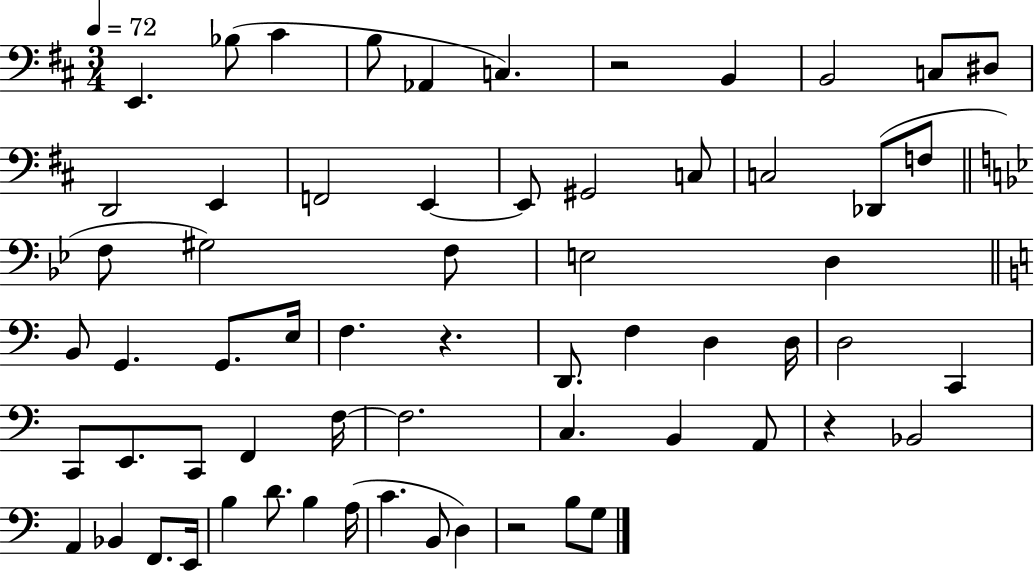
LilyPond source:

{
  \clef bass
  \numericTimeSignature
  \time 3/4
  \key d \major
  \tempo 4 = 72
  e,4. bes8( cis'4 | b8 aes,4 c4.) | r2 b,4 | b,2 c8 dis8 | \break d,2 e,4 | f,2 e,4~ | e,8 gis,2 c8 | c2 des,8( f8 | \break \bar "||" \break \key bes \major f8 gis2) f8 | e2 d4 | \bar "||" \break \key a \minor b,8 g,4. g,8. e16 | f4. r4. | d,8. f4 d4 d16 | d2 c,4 | \break c,8 e,8. c,8 f,4 f16~ | f2. | c4. b,4 a,8 | r4 bes,2 | \break a,4 bes,4 f,8. e,16 | b4 d'8. b4 a16( | c'4. b,8 d4) | r2 b8 g8 | \break \bar "|."
}